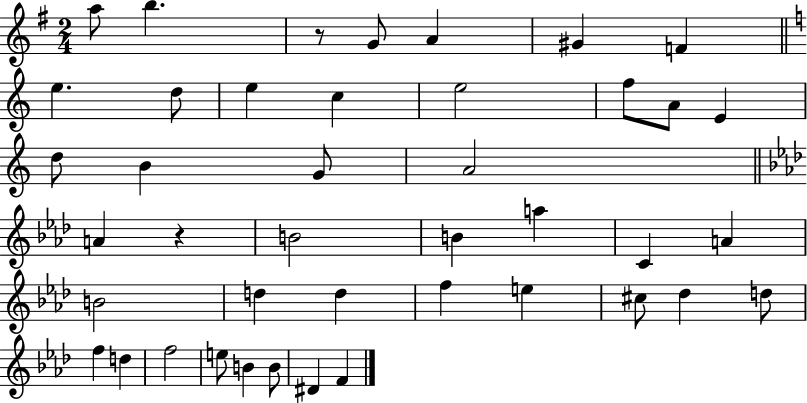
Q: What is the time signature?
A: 2/4